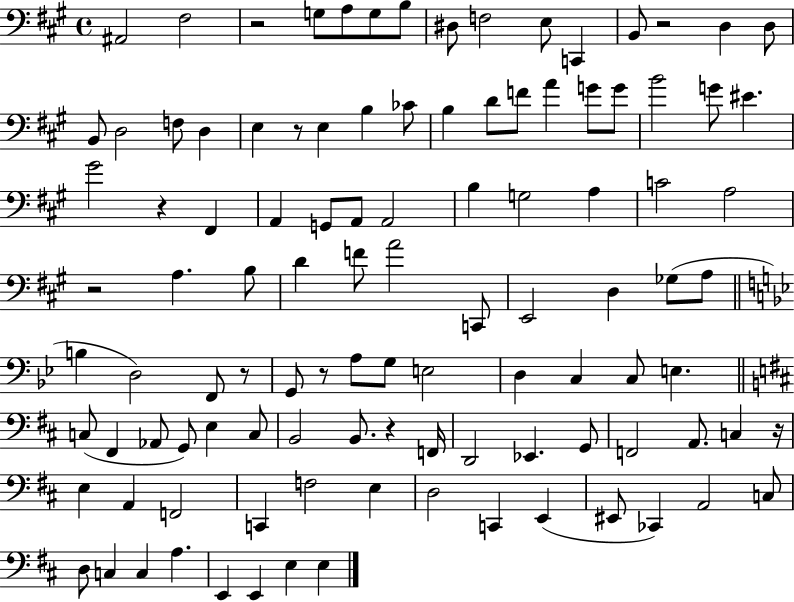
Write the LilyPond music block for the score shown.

{
  \clef bass
  \time 4/4
  \defaultTimeSignature
  \key a \major
  ais,2 fis2 | r2 g8 a8 g8 b8 | dis8 f2 e8 c,4 | b,8 r2 d4 d8 | \break b,8 d2 f8 d4 | e4 r8 e4 b4 ces'8 | b4 d'8 f'8 a'4 g'8 g'8 | b'2 g'8 eis'4. | \break gis'2 r4 fis,4 | a,4 g,8 a,8 a,2 | b4 g2 a4 | c'2 a2 | \break r2 a4. b8 | d'4 f'8 a'2 c,8 | e,2 d4 ges8( a8 | \bar "||" \break \key bes \major b4 d2) f,8 r8 | g,8 r8 a8 g8 e2 | d4 c4 c8 e4. | \bar "||" \break \key d \major c8( fis,4 aes,8 g,8) e4 c8 | b,2 b,8. r4 f,16 | d,2 ees,4. g,8 | f,2 a,8. c4 r16 | \break e4 a,4 f,2 | c,4 f2 e4 | d2 c,4 e,4( | eis,8 ces,4) a,2 c8 | \break d8 c4 c4 a4. | e,4 e,4 e4 e4 | \bar "|."
}